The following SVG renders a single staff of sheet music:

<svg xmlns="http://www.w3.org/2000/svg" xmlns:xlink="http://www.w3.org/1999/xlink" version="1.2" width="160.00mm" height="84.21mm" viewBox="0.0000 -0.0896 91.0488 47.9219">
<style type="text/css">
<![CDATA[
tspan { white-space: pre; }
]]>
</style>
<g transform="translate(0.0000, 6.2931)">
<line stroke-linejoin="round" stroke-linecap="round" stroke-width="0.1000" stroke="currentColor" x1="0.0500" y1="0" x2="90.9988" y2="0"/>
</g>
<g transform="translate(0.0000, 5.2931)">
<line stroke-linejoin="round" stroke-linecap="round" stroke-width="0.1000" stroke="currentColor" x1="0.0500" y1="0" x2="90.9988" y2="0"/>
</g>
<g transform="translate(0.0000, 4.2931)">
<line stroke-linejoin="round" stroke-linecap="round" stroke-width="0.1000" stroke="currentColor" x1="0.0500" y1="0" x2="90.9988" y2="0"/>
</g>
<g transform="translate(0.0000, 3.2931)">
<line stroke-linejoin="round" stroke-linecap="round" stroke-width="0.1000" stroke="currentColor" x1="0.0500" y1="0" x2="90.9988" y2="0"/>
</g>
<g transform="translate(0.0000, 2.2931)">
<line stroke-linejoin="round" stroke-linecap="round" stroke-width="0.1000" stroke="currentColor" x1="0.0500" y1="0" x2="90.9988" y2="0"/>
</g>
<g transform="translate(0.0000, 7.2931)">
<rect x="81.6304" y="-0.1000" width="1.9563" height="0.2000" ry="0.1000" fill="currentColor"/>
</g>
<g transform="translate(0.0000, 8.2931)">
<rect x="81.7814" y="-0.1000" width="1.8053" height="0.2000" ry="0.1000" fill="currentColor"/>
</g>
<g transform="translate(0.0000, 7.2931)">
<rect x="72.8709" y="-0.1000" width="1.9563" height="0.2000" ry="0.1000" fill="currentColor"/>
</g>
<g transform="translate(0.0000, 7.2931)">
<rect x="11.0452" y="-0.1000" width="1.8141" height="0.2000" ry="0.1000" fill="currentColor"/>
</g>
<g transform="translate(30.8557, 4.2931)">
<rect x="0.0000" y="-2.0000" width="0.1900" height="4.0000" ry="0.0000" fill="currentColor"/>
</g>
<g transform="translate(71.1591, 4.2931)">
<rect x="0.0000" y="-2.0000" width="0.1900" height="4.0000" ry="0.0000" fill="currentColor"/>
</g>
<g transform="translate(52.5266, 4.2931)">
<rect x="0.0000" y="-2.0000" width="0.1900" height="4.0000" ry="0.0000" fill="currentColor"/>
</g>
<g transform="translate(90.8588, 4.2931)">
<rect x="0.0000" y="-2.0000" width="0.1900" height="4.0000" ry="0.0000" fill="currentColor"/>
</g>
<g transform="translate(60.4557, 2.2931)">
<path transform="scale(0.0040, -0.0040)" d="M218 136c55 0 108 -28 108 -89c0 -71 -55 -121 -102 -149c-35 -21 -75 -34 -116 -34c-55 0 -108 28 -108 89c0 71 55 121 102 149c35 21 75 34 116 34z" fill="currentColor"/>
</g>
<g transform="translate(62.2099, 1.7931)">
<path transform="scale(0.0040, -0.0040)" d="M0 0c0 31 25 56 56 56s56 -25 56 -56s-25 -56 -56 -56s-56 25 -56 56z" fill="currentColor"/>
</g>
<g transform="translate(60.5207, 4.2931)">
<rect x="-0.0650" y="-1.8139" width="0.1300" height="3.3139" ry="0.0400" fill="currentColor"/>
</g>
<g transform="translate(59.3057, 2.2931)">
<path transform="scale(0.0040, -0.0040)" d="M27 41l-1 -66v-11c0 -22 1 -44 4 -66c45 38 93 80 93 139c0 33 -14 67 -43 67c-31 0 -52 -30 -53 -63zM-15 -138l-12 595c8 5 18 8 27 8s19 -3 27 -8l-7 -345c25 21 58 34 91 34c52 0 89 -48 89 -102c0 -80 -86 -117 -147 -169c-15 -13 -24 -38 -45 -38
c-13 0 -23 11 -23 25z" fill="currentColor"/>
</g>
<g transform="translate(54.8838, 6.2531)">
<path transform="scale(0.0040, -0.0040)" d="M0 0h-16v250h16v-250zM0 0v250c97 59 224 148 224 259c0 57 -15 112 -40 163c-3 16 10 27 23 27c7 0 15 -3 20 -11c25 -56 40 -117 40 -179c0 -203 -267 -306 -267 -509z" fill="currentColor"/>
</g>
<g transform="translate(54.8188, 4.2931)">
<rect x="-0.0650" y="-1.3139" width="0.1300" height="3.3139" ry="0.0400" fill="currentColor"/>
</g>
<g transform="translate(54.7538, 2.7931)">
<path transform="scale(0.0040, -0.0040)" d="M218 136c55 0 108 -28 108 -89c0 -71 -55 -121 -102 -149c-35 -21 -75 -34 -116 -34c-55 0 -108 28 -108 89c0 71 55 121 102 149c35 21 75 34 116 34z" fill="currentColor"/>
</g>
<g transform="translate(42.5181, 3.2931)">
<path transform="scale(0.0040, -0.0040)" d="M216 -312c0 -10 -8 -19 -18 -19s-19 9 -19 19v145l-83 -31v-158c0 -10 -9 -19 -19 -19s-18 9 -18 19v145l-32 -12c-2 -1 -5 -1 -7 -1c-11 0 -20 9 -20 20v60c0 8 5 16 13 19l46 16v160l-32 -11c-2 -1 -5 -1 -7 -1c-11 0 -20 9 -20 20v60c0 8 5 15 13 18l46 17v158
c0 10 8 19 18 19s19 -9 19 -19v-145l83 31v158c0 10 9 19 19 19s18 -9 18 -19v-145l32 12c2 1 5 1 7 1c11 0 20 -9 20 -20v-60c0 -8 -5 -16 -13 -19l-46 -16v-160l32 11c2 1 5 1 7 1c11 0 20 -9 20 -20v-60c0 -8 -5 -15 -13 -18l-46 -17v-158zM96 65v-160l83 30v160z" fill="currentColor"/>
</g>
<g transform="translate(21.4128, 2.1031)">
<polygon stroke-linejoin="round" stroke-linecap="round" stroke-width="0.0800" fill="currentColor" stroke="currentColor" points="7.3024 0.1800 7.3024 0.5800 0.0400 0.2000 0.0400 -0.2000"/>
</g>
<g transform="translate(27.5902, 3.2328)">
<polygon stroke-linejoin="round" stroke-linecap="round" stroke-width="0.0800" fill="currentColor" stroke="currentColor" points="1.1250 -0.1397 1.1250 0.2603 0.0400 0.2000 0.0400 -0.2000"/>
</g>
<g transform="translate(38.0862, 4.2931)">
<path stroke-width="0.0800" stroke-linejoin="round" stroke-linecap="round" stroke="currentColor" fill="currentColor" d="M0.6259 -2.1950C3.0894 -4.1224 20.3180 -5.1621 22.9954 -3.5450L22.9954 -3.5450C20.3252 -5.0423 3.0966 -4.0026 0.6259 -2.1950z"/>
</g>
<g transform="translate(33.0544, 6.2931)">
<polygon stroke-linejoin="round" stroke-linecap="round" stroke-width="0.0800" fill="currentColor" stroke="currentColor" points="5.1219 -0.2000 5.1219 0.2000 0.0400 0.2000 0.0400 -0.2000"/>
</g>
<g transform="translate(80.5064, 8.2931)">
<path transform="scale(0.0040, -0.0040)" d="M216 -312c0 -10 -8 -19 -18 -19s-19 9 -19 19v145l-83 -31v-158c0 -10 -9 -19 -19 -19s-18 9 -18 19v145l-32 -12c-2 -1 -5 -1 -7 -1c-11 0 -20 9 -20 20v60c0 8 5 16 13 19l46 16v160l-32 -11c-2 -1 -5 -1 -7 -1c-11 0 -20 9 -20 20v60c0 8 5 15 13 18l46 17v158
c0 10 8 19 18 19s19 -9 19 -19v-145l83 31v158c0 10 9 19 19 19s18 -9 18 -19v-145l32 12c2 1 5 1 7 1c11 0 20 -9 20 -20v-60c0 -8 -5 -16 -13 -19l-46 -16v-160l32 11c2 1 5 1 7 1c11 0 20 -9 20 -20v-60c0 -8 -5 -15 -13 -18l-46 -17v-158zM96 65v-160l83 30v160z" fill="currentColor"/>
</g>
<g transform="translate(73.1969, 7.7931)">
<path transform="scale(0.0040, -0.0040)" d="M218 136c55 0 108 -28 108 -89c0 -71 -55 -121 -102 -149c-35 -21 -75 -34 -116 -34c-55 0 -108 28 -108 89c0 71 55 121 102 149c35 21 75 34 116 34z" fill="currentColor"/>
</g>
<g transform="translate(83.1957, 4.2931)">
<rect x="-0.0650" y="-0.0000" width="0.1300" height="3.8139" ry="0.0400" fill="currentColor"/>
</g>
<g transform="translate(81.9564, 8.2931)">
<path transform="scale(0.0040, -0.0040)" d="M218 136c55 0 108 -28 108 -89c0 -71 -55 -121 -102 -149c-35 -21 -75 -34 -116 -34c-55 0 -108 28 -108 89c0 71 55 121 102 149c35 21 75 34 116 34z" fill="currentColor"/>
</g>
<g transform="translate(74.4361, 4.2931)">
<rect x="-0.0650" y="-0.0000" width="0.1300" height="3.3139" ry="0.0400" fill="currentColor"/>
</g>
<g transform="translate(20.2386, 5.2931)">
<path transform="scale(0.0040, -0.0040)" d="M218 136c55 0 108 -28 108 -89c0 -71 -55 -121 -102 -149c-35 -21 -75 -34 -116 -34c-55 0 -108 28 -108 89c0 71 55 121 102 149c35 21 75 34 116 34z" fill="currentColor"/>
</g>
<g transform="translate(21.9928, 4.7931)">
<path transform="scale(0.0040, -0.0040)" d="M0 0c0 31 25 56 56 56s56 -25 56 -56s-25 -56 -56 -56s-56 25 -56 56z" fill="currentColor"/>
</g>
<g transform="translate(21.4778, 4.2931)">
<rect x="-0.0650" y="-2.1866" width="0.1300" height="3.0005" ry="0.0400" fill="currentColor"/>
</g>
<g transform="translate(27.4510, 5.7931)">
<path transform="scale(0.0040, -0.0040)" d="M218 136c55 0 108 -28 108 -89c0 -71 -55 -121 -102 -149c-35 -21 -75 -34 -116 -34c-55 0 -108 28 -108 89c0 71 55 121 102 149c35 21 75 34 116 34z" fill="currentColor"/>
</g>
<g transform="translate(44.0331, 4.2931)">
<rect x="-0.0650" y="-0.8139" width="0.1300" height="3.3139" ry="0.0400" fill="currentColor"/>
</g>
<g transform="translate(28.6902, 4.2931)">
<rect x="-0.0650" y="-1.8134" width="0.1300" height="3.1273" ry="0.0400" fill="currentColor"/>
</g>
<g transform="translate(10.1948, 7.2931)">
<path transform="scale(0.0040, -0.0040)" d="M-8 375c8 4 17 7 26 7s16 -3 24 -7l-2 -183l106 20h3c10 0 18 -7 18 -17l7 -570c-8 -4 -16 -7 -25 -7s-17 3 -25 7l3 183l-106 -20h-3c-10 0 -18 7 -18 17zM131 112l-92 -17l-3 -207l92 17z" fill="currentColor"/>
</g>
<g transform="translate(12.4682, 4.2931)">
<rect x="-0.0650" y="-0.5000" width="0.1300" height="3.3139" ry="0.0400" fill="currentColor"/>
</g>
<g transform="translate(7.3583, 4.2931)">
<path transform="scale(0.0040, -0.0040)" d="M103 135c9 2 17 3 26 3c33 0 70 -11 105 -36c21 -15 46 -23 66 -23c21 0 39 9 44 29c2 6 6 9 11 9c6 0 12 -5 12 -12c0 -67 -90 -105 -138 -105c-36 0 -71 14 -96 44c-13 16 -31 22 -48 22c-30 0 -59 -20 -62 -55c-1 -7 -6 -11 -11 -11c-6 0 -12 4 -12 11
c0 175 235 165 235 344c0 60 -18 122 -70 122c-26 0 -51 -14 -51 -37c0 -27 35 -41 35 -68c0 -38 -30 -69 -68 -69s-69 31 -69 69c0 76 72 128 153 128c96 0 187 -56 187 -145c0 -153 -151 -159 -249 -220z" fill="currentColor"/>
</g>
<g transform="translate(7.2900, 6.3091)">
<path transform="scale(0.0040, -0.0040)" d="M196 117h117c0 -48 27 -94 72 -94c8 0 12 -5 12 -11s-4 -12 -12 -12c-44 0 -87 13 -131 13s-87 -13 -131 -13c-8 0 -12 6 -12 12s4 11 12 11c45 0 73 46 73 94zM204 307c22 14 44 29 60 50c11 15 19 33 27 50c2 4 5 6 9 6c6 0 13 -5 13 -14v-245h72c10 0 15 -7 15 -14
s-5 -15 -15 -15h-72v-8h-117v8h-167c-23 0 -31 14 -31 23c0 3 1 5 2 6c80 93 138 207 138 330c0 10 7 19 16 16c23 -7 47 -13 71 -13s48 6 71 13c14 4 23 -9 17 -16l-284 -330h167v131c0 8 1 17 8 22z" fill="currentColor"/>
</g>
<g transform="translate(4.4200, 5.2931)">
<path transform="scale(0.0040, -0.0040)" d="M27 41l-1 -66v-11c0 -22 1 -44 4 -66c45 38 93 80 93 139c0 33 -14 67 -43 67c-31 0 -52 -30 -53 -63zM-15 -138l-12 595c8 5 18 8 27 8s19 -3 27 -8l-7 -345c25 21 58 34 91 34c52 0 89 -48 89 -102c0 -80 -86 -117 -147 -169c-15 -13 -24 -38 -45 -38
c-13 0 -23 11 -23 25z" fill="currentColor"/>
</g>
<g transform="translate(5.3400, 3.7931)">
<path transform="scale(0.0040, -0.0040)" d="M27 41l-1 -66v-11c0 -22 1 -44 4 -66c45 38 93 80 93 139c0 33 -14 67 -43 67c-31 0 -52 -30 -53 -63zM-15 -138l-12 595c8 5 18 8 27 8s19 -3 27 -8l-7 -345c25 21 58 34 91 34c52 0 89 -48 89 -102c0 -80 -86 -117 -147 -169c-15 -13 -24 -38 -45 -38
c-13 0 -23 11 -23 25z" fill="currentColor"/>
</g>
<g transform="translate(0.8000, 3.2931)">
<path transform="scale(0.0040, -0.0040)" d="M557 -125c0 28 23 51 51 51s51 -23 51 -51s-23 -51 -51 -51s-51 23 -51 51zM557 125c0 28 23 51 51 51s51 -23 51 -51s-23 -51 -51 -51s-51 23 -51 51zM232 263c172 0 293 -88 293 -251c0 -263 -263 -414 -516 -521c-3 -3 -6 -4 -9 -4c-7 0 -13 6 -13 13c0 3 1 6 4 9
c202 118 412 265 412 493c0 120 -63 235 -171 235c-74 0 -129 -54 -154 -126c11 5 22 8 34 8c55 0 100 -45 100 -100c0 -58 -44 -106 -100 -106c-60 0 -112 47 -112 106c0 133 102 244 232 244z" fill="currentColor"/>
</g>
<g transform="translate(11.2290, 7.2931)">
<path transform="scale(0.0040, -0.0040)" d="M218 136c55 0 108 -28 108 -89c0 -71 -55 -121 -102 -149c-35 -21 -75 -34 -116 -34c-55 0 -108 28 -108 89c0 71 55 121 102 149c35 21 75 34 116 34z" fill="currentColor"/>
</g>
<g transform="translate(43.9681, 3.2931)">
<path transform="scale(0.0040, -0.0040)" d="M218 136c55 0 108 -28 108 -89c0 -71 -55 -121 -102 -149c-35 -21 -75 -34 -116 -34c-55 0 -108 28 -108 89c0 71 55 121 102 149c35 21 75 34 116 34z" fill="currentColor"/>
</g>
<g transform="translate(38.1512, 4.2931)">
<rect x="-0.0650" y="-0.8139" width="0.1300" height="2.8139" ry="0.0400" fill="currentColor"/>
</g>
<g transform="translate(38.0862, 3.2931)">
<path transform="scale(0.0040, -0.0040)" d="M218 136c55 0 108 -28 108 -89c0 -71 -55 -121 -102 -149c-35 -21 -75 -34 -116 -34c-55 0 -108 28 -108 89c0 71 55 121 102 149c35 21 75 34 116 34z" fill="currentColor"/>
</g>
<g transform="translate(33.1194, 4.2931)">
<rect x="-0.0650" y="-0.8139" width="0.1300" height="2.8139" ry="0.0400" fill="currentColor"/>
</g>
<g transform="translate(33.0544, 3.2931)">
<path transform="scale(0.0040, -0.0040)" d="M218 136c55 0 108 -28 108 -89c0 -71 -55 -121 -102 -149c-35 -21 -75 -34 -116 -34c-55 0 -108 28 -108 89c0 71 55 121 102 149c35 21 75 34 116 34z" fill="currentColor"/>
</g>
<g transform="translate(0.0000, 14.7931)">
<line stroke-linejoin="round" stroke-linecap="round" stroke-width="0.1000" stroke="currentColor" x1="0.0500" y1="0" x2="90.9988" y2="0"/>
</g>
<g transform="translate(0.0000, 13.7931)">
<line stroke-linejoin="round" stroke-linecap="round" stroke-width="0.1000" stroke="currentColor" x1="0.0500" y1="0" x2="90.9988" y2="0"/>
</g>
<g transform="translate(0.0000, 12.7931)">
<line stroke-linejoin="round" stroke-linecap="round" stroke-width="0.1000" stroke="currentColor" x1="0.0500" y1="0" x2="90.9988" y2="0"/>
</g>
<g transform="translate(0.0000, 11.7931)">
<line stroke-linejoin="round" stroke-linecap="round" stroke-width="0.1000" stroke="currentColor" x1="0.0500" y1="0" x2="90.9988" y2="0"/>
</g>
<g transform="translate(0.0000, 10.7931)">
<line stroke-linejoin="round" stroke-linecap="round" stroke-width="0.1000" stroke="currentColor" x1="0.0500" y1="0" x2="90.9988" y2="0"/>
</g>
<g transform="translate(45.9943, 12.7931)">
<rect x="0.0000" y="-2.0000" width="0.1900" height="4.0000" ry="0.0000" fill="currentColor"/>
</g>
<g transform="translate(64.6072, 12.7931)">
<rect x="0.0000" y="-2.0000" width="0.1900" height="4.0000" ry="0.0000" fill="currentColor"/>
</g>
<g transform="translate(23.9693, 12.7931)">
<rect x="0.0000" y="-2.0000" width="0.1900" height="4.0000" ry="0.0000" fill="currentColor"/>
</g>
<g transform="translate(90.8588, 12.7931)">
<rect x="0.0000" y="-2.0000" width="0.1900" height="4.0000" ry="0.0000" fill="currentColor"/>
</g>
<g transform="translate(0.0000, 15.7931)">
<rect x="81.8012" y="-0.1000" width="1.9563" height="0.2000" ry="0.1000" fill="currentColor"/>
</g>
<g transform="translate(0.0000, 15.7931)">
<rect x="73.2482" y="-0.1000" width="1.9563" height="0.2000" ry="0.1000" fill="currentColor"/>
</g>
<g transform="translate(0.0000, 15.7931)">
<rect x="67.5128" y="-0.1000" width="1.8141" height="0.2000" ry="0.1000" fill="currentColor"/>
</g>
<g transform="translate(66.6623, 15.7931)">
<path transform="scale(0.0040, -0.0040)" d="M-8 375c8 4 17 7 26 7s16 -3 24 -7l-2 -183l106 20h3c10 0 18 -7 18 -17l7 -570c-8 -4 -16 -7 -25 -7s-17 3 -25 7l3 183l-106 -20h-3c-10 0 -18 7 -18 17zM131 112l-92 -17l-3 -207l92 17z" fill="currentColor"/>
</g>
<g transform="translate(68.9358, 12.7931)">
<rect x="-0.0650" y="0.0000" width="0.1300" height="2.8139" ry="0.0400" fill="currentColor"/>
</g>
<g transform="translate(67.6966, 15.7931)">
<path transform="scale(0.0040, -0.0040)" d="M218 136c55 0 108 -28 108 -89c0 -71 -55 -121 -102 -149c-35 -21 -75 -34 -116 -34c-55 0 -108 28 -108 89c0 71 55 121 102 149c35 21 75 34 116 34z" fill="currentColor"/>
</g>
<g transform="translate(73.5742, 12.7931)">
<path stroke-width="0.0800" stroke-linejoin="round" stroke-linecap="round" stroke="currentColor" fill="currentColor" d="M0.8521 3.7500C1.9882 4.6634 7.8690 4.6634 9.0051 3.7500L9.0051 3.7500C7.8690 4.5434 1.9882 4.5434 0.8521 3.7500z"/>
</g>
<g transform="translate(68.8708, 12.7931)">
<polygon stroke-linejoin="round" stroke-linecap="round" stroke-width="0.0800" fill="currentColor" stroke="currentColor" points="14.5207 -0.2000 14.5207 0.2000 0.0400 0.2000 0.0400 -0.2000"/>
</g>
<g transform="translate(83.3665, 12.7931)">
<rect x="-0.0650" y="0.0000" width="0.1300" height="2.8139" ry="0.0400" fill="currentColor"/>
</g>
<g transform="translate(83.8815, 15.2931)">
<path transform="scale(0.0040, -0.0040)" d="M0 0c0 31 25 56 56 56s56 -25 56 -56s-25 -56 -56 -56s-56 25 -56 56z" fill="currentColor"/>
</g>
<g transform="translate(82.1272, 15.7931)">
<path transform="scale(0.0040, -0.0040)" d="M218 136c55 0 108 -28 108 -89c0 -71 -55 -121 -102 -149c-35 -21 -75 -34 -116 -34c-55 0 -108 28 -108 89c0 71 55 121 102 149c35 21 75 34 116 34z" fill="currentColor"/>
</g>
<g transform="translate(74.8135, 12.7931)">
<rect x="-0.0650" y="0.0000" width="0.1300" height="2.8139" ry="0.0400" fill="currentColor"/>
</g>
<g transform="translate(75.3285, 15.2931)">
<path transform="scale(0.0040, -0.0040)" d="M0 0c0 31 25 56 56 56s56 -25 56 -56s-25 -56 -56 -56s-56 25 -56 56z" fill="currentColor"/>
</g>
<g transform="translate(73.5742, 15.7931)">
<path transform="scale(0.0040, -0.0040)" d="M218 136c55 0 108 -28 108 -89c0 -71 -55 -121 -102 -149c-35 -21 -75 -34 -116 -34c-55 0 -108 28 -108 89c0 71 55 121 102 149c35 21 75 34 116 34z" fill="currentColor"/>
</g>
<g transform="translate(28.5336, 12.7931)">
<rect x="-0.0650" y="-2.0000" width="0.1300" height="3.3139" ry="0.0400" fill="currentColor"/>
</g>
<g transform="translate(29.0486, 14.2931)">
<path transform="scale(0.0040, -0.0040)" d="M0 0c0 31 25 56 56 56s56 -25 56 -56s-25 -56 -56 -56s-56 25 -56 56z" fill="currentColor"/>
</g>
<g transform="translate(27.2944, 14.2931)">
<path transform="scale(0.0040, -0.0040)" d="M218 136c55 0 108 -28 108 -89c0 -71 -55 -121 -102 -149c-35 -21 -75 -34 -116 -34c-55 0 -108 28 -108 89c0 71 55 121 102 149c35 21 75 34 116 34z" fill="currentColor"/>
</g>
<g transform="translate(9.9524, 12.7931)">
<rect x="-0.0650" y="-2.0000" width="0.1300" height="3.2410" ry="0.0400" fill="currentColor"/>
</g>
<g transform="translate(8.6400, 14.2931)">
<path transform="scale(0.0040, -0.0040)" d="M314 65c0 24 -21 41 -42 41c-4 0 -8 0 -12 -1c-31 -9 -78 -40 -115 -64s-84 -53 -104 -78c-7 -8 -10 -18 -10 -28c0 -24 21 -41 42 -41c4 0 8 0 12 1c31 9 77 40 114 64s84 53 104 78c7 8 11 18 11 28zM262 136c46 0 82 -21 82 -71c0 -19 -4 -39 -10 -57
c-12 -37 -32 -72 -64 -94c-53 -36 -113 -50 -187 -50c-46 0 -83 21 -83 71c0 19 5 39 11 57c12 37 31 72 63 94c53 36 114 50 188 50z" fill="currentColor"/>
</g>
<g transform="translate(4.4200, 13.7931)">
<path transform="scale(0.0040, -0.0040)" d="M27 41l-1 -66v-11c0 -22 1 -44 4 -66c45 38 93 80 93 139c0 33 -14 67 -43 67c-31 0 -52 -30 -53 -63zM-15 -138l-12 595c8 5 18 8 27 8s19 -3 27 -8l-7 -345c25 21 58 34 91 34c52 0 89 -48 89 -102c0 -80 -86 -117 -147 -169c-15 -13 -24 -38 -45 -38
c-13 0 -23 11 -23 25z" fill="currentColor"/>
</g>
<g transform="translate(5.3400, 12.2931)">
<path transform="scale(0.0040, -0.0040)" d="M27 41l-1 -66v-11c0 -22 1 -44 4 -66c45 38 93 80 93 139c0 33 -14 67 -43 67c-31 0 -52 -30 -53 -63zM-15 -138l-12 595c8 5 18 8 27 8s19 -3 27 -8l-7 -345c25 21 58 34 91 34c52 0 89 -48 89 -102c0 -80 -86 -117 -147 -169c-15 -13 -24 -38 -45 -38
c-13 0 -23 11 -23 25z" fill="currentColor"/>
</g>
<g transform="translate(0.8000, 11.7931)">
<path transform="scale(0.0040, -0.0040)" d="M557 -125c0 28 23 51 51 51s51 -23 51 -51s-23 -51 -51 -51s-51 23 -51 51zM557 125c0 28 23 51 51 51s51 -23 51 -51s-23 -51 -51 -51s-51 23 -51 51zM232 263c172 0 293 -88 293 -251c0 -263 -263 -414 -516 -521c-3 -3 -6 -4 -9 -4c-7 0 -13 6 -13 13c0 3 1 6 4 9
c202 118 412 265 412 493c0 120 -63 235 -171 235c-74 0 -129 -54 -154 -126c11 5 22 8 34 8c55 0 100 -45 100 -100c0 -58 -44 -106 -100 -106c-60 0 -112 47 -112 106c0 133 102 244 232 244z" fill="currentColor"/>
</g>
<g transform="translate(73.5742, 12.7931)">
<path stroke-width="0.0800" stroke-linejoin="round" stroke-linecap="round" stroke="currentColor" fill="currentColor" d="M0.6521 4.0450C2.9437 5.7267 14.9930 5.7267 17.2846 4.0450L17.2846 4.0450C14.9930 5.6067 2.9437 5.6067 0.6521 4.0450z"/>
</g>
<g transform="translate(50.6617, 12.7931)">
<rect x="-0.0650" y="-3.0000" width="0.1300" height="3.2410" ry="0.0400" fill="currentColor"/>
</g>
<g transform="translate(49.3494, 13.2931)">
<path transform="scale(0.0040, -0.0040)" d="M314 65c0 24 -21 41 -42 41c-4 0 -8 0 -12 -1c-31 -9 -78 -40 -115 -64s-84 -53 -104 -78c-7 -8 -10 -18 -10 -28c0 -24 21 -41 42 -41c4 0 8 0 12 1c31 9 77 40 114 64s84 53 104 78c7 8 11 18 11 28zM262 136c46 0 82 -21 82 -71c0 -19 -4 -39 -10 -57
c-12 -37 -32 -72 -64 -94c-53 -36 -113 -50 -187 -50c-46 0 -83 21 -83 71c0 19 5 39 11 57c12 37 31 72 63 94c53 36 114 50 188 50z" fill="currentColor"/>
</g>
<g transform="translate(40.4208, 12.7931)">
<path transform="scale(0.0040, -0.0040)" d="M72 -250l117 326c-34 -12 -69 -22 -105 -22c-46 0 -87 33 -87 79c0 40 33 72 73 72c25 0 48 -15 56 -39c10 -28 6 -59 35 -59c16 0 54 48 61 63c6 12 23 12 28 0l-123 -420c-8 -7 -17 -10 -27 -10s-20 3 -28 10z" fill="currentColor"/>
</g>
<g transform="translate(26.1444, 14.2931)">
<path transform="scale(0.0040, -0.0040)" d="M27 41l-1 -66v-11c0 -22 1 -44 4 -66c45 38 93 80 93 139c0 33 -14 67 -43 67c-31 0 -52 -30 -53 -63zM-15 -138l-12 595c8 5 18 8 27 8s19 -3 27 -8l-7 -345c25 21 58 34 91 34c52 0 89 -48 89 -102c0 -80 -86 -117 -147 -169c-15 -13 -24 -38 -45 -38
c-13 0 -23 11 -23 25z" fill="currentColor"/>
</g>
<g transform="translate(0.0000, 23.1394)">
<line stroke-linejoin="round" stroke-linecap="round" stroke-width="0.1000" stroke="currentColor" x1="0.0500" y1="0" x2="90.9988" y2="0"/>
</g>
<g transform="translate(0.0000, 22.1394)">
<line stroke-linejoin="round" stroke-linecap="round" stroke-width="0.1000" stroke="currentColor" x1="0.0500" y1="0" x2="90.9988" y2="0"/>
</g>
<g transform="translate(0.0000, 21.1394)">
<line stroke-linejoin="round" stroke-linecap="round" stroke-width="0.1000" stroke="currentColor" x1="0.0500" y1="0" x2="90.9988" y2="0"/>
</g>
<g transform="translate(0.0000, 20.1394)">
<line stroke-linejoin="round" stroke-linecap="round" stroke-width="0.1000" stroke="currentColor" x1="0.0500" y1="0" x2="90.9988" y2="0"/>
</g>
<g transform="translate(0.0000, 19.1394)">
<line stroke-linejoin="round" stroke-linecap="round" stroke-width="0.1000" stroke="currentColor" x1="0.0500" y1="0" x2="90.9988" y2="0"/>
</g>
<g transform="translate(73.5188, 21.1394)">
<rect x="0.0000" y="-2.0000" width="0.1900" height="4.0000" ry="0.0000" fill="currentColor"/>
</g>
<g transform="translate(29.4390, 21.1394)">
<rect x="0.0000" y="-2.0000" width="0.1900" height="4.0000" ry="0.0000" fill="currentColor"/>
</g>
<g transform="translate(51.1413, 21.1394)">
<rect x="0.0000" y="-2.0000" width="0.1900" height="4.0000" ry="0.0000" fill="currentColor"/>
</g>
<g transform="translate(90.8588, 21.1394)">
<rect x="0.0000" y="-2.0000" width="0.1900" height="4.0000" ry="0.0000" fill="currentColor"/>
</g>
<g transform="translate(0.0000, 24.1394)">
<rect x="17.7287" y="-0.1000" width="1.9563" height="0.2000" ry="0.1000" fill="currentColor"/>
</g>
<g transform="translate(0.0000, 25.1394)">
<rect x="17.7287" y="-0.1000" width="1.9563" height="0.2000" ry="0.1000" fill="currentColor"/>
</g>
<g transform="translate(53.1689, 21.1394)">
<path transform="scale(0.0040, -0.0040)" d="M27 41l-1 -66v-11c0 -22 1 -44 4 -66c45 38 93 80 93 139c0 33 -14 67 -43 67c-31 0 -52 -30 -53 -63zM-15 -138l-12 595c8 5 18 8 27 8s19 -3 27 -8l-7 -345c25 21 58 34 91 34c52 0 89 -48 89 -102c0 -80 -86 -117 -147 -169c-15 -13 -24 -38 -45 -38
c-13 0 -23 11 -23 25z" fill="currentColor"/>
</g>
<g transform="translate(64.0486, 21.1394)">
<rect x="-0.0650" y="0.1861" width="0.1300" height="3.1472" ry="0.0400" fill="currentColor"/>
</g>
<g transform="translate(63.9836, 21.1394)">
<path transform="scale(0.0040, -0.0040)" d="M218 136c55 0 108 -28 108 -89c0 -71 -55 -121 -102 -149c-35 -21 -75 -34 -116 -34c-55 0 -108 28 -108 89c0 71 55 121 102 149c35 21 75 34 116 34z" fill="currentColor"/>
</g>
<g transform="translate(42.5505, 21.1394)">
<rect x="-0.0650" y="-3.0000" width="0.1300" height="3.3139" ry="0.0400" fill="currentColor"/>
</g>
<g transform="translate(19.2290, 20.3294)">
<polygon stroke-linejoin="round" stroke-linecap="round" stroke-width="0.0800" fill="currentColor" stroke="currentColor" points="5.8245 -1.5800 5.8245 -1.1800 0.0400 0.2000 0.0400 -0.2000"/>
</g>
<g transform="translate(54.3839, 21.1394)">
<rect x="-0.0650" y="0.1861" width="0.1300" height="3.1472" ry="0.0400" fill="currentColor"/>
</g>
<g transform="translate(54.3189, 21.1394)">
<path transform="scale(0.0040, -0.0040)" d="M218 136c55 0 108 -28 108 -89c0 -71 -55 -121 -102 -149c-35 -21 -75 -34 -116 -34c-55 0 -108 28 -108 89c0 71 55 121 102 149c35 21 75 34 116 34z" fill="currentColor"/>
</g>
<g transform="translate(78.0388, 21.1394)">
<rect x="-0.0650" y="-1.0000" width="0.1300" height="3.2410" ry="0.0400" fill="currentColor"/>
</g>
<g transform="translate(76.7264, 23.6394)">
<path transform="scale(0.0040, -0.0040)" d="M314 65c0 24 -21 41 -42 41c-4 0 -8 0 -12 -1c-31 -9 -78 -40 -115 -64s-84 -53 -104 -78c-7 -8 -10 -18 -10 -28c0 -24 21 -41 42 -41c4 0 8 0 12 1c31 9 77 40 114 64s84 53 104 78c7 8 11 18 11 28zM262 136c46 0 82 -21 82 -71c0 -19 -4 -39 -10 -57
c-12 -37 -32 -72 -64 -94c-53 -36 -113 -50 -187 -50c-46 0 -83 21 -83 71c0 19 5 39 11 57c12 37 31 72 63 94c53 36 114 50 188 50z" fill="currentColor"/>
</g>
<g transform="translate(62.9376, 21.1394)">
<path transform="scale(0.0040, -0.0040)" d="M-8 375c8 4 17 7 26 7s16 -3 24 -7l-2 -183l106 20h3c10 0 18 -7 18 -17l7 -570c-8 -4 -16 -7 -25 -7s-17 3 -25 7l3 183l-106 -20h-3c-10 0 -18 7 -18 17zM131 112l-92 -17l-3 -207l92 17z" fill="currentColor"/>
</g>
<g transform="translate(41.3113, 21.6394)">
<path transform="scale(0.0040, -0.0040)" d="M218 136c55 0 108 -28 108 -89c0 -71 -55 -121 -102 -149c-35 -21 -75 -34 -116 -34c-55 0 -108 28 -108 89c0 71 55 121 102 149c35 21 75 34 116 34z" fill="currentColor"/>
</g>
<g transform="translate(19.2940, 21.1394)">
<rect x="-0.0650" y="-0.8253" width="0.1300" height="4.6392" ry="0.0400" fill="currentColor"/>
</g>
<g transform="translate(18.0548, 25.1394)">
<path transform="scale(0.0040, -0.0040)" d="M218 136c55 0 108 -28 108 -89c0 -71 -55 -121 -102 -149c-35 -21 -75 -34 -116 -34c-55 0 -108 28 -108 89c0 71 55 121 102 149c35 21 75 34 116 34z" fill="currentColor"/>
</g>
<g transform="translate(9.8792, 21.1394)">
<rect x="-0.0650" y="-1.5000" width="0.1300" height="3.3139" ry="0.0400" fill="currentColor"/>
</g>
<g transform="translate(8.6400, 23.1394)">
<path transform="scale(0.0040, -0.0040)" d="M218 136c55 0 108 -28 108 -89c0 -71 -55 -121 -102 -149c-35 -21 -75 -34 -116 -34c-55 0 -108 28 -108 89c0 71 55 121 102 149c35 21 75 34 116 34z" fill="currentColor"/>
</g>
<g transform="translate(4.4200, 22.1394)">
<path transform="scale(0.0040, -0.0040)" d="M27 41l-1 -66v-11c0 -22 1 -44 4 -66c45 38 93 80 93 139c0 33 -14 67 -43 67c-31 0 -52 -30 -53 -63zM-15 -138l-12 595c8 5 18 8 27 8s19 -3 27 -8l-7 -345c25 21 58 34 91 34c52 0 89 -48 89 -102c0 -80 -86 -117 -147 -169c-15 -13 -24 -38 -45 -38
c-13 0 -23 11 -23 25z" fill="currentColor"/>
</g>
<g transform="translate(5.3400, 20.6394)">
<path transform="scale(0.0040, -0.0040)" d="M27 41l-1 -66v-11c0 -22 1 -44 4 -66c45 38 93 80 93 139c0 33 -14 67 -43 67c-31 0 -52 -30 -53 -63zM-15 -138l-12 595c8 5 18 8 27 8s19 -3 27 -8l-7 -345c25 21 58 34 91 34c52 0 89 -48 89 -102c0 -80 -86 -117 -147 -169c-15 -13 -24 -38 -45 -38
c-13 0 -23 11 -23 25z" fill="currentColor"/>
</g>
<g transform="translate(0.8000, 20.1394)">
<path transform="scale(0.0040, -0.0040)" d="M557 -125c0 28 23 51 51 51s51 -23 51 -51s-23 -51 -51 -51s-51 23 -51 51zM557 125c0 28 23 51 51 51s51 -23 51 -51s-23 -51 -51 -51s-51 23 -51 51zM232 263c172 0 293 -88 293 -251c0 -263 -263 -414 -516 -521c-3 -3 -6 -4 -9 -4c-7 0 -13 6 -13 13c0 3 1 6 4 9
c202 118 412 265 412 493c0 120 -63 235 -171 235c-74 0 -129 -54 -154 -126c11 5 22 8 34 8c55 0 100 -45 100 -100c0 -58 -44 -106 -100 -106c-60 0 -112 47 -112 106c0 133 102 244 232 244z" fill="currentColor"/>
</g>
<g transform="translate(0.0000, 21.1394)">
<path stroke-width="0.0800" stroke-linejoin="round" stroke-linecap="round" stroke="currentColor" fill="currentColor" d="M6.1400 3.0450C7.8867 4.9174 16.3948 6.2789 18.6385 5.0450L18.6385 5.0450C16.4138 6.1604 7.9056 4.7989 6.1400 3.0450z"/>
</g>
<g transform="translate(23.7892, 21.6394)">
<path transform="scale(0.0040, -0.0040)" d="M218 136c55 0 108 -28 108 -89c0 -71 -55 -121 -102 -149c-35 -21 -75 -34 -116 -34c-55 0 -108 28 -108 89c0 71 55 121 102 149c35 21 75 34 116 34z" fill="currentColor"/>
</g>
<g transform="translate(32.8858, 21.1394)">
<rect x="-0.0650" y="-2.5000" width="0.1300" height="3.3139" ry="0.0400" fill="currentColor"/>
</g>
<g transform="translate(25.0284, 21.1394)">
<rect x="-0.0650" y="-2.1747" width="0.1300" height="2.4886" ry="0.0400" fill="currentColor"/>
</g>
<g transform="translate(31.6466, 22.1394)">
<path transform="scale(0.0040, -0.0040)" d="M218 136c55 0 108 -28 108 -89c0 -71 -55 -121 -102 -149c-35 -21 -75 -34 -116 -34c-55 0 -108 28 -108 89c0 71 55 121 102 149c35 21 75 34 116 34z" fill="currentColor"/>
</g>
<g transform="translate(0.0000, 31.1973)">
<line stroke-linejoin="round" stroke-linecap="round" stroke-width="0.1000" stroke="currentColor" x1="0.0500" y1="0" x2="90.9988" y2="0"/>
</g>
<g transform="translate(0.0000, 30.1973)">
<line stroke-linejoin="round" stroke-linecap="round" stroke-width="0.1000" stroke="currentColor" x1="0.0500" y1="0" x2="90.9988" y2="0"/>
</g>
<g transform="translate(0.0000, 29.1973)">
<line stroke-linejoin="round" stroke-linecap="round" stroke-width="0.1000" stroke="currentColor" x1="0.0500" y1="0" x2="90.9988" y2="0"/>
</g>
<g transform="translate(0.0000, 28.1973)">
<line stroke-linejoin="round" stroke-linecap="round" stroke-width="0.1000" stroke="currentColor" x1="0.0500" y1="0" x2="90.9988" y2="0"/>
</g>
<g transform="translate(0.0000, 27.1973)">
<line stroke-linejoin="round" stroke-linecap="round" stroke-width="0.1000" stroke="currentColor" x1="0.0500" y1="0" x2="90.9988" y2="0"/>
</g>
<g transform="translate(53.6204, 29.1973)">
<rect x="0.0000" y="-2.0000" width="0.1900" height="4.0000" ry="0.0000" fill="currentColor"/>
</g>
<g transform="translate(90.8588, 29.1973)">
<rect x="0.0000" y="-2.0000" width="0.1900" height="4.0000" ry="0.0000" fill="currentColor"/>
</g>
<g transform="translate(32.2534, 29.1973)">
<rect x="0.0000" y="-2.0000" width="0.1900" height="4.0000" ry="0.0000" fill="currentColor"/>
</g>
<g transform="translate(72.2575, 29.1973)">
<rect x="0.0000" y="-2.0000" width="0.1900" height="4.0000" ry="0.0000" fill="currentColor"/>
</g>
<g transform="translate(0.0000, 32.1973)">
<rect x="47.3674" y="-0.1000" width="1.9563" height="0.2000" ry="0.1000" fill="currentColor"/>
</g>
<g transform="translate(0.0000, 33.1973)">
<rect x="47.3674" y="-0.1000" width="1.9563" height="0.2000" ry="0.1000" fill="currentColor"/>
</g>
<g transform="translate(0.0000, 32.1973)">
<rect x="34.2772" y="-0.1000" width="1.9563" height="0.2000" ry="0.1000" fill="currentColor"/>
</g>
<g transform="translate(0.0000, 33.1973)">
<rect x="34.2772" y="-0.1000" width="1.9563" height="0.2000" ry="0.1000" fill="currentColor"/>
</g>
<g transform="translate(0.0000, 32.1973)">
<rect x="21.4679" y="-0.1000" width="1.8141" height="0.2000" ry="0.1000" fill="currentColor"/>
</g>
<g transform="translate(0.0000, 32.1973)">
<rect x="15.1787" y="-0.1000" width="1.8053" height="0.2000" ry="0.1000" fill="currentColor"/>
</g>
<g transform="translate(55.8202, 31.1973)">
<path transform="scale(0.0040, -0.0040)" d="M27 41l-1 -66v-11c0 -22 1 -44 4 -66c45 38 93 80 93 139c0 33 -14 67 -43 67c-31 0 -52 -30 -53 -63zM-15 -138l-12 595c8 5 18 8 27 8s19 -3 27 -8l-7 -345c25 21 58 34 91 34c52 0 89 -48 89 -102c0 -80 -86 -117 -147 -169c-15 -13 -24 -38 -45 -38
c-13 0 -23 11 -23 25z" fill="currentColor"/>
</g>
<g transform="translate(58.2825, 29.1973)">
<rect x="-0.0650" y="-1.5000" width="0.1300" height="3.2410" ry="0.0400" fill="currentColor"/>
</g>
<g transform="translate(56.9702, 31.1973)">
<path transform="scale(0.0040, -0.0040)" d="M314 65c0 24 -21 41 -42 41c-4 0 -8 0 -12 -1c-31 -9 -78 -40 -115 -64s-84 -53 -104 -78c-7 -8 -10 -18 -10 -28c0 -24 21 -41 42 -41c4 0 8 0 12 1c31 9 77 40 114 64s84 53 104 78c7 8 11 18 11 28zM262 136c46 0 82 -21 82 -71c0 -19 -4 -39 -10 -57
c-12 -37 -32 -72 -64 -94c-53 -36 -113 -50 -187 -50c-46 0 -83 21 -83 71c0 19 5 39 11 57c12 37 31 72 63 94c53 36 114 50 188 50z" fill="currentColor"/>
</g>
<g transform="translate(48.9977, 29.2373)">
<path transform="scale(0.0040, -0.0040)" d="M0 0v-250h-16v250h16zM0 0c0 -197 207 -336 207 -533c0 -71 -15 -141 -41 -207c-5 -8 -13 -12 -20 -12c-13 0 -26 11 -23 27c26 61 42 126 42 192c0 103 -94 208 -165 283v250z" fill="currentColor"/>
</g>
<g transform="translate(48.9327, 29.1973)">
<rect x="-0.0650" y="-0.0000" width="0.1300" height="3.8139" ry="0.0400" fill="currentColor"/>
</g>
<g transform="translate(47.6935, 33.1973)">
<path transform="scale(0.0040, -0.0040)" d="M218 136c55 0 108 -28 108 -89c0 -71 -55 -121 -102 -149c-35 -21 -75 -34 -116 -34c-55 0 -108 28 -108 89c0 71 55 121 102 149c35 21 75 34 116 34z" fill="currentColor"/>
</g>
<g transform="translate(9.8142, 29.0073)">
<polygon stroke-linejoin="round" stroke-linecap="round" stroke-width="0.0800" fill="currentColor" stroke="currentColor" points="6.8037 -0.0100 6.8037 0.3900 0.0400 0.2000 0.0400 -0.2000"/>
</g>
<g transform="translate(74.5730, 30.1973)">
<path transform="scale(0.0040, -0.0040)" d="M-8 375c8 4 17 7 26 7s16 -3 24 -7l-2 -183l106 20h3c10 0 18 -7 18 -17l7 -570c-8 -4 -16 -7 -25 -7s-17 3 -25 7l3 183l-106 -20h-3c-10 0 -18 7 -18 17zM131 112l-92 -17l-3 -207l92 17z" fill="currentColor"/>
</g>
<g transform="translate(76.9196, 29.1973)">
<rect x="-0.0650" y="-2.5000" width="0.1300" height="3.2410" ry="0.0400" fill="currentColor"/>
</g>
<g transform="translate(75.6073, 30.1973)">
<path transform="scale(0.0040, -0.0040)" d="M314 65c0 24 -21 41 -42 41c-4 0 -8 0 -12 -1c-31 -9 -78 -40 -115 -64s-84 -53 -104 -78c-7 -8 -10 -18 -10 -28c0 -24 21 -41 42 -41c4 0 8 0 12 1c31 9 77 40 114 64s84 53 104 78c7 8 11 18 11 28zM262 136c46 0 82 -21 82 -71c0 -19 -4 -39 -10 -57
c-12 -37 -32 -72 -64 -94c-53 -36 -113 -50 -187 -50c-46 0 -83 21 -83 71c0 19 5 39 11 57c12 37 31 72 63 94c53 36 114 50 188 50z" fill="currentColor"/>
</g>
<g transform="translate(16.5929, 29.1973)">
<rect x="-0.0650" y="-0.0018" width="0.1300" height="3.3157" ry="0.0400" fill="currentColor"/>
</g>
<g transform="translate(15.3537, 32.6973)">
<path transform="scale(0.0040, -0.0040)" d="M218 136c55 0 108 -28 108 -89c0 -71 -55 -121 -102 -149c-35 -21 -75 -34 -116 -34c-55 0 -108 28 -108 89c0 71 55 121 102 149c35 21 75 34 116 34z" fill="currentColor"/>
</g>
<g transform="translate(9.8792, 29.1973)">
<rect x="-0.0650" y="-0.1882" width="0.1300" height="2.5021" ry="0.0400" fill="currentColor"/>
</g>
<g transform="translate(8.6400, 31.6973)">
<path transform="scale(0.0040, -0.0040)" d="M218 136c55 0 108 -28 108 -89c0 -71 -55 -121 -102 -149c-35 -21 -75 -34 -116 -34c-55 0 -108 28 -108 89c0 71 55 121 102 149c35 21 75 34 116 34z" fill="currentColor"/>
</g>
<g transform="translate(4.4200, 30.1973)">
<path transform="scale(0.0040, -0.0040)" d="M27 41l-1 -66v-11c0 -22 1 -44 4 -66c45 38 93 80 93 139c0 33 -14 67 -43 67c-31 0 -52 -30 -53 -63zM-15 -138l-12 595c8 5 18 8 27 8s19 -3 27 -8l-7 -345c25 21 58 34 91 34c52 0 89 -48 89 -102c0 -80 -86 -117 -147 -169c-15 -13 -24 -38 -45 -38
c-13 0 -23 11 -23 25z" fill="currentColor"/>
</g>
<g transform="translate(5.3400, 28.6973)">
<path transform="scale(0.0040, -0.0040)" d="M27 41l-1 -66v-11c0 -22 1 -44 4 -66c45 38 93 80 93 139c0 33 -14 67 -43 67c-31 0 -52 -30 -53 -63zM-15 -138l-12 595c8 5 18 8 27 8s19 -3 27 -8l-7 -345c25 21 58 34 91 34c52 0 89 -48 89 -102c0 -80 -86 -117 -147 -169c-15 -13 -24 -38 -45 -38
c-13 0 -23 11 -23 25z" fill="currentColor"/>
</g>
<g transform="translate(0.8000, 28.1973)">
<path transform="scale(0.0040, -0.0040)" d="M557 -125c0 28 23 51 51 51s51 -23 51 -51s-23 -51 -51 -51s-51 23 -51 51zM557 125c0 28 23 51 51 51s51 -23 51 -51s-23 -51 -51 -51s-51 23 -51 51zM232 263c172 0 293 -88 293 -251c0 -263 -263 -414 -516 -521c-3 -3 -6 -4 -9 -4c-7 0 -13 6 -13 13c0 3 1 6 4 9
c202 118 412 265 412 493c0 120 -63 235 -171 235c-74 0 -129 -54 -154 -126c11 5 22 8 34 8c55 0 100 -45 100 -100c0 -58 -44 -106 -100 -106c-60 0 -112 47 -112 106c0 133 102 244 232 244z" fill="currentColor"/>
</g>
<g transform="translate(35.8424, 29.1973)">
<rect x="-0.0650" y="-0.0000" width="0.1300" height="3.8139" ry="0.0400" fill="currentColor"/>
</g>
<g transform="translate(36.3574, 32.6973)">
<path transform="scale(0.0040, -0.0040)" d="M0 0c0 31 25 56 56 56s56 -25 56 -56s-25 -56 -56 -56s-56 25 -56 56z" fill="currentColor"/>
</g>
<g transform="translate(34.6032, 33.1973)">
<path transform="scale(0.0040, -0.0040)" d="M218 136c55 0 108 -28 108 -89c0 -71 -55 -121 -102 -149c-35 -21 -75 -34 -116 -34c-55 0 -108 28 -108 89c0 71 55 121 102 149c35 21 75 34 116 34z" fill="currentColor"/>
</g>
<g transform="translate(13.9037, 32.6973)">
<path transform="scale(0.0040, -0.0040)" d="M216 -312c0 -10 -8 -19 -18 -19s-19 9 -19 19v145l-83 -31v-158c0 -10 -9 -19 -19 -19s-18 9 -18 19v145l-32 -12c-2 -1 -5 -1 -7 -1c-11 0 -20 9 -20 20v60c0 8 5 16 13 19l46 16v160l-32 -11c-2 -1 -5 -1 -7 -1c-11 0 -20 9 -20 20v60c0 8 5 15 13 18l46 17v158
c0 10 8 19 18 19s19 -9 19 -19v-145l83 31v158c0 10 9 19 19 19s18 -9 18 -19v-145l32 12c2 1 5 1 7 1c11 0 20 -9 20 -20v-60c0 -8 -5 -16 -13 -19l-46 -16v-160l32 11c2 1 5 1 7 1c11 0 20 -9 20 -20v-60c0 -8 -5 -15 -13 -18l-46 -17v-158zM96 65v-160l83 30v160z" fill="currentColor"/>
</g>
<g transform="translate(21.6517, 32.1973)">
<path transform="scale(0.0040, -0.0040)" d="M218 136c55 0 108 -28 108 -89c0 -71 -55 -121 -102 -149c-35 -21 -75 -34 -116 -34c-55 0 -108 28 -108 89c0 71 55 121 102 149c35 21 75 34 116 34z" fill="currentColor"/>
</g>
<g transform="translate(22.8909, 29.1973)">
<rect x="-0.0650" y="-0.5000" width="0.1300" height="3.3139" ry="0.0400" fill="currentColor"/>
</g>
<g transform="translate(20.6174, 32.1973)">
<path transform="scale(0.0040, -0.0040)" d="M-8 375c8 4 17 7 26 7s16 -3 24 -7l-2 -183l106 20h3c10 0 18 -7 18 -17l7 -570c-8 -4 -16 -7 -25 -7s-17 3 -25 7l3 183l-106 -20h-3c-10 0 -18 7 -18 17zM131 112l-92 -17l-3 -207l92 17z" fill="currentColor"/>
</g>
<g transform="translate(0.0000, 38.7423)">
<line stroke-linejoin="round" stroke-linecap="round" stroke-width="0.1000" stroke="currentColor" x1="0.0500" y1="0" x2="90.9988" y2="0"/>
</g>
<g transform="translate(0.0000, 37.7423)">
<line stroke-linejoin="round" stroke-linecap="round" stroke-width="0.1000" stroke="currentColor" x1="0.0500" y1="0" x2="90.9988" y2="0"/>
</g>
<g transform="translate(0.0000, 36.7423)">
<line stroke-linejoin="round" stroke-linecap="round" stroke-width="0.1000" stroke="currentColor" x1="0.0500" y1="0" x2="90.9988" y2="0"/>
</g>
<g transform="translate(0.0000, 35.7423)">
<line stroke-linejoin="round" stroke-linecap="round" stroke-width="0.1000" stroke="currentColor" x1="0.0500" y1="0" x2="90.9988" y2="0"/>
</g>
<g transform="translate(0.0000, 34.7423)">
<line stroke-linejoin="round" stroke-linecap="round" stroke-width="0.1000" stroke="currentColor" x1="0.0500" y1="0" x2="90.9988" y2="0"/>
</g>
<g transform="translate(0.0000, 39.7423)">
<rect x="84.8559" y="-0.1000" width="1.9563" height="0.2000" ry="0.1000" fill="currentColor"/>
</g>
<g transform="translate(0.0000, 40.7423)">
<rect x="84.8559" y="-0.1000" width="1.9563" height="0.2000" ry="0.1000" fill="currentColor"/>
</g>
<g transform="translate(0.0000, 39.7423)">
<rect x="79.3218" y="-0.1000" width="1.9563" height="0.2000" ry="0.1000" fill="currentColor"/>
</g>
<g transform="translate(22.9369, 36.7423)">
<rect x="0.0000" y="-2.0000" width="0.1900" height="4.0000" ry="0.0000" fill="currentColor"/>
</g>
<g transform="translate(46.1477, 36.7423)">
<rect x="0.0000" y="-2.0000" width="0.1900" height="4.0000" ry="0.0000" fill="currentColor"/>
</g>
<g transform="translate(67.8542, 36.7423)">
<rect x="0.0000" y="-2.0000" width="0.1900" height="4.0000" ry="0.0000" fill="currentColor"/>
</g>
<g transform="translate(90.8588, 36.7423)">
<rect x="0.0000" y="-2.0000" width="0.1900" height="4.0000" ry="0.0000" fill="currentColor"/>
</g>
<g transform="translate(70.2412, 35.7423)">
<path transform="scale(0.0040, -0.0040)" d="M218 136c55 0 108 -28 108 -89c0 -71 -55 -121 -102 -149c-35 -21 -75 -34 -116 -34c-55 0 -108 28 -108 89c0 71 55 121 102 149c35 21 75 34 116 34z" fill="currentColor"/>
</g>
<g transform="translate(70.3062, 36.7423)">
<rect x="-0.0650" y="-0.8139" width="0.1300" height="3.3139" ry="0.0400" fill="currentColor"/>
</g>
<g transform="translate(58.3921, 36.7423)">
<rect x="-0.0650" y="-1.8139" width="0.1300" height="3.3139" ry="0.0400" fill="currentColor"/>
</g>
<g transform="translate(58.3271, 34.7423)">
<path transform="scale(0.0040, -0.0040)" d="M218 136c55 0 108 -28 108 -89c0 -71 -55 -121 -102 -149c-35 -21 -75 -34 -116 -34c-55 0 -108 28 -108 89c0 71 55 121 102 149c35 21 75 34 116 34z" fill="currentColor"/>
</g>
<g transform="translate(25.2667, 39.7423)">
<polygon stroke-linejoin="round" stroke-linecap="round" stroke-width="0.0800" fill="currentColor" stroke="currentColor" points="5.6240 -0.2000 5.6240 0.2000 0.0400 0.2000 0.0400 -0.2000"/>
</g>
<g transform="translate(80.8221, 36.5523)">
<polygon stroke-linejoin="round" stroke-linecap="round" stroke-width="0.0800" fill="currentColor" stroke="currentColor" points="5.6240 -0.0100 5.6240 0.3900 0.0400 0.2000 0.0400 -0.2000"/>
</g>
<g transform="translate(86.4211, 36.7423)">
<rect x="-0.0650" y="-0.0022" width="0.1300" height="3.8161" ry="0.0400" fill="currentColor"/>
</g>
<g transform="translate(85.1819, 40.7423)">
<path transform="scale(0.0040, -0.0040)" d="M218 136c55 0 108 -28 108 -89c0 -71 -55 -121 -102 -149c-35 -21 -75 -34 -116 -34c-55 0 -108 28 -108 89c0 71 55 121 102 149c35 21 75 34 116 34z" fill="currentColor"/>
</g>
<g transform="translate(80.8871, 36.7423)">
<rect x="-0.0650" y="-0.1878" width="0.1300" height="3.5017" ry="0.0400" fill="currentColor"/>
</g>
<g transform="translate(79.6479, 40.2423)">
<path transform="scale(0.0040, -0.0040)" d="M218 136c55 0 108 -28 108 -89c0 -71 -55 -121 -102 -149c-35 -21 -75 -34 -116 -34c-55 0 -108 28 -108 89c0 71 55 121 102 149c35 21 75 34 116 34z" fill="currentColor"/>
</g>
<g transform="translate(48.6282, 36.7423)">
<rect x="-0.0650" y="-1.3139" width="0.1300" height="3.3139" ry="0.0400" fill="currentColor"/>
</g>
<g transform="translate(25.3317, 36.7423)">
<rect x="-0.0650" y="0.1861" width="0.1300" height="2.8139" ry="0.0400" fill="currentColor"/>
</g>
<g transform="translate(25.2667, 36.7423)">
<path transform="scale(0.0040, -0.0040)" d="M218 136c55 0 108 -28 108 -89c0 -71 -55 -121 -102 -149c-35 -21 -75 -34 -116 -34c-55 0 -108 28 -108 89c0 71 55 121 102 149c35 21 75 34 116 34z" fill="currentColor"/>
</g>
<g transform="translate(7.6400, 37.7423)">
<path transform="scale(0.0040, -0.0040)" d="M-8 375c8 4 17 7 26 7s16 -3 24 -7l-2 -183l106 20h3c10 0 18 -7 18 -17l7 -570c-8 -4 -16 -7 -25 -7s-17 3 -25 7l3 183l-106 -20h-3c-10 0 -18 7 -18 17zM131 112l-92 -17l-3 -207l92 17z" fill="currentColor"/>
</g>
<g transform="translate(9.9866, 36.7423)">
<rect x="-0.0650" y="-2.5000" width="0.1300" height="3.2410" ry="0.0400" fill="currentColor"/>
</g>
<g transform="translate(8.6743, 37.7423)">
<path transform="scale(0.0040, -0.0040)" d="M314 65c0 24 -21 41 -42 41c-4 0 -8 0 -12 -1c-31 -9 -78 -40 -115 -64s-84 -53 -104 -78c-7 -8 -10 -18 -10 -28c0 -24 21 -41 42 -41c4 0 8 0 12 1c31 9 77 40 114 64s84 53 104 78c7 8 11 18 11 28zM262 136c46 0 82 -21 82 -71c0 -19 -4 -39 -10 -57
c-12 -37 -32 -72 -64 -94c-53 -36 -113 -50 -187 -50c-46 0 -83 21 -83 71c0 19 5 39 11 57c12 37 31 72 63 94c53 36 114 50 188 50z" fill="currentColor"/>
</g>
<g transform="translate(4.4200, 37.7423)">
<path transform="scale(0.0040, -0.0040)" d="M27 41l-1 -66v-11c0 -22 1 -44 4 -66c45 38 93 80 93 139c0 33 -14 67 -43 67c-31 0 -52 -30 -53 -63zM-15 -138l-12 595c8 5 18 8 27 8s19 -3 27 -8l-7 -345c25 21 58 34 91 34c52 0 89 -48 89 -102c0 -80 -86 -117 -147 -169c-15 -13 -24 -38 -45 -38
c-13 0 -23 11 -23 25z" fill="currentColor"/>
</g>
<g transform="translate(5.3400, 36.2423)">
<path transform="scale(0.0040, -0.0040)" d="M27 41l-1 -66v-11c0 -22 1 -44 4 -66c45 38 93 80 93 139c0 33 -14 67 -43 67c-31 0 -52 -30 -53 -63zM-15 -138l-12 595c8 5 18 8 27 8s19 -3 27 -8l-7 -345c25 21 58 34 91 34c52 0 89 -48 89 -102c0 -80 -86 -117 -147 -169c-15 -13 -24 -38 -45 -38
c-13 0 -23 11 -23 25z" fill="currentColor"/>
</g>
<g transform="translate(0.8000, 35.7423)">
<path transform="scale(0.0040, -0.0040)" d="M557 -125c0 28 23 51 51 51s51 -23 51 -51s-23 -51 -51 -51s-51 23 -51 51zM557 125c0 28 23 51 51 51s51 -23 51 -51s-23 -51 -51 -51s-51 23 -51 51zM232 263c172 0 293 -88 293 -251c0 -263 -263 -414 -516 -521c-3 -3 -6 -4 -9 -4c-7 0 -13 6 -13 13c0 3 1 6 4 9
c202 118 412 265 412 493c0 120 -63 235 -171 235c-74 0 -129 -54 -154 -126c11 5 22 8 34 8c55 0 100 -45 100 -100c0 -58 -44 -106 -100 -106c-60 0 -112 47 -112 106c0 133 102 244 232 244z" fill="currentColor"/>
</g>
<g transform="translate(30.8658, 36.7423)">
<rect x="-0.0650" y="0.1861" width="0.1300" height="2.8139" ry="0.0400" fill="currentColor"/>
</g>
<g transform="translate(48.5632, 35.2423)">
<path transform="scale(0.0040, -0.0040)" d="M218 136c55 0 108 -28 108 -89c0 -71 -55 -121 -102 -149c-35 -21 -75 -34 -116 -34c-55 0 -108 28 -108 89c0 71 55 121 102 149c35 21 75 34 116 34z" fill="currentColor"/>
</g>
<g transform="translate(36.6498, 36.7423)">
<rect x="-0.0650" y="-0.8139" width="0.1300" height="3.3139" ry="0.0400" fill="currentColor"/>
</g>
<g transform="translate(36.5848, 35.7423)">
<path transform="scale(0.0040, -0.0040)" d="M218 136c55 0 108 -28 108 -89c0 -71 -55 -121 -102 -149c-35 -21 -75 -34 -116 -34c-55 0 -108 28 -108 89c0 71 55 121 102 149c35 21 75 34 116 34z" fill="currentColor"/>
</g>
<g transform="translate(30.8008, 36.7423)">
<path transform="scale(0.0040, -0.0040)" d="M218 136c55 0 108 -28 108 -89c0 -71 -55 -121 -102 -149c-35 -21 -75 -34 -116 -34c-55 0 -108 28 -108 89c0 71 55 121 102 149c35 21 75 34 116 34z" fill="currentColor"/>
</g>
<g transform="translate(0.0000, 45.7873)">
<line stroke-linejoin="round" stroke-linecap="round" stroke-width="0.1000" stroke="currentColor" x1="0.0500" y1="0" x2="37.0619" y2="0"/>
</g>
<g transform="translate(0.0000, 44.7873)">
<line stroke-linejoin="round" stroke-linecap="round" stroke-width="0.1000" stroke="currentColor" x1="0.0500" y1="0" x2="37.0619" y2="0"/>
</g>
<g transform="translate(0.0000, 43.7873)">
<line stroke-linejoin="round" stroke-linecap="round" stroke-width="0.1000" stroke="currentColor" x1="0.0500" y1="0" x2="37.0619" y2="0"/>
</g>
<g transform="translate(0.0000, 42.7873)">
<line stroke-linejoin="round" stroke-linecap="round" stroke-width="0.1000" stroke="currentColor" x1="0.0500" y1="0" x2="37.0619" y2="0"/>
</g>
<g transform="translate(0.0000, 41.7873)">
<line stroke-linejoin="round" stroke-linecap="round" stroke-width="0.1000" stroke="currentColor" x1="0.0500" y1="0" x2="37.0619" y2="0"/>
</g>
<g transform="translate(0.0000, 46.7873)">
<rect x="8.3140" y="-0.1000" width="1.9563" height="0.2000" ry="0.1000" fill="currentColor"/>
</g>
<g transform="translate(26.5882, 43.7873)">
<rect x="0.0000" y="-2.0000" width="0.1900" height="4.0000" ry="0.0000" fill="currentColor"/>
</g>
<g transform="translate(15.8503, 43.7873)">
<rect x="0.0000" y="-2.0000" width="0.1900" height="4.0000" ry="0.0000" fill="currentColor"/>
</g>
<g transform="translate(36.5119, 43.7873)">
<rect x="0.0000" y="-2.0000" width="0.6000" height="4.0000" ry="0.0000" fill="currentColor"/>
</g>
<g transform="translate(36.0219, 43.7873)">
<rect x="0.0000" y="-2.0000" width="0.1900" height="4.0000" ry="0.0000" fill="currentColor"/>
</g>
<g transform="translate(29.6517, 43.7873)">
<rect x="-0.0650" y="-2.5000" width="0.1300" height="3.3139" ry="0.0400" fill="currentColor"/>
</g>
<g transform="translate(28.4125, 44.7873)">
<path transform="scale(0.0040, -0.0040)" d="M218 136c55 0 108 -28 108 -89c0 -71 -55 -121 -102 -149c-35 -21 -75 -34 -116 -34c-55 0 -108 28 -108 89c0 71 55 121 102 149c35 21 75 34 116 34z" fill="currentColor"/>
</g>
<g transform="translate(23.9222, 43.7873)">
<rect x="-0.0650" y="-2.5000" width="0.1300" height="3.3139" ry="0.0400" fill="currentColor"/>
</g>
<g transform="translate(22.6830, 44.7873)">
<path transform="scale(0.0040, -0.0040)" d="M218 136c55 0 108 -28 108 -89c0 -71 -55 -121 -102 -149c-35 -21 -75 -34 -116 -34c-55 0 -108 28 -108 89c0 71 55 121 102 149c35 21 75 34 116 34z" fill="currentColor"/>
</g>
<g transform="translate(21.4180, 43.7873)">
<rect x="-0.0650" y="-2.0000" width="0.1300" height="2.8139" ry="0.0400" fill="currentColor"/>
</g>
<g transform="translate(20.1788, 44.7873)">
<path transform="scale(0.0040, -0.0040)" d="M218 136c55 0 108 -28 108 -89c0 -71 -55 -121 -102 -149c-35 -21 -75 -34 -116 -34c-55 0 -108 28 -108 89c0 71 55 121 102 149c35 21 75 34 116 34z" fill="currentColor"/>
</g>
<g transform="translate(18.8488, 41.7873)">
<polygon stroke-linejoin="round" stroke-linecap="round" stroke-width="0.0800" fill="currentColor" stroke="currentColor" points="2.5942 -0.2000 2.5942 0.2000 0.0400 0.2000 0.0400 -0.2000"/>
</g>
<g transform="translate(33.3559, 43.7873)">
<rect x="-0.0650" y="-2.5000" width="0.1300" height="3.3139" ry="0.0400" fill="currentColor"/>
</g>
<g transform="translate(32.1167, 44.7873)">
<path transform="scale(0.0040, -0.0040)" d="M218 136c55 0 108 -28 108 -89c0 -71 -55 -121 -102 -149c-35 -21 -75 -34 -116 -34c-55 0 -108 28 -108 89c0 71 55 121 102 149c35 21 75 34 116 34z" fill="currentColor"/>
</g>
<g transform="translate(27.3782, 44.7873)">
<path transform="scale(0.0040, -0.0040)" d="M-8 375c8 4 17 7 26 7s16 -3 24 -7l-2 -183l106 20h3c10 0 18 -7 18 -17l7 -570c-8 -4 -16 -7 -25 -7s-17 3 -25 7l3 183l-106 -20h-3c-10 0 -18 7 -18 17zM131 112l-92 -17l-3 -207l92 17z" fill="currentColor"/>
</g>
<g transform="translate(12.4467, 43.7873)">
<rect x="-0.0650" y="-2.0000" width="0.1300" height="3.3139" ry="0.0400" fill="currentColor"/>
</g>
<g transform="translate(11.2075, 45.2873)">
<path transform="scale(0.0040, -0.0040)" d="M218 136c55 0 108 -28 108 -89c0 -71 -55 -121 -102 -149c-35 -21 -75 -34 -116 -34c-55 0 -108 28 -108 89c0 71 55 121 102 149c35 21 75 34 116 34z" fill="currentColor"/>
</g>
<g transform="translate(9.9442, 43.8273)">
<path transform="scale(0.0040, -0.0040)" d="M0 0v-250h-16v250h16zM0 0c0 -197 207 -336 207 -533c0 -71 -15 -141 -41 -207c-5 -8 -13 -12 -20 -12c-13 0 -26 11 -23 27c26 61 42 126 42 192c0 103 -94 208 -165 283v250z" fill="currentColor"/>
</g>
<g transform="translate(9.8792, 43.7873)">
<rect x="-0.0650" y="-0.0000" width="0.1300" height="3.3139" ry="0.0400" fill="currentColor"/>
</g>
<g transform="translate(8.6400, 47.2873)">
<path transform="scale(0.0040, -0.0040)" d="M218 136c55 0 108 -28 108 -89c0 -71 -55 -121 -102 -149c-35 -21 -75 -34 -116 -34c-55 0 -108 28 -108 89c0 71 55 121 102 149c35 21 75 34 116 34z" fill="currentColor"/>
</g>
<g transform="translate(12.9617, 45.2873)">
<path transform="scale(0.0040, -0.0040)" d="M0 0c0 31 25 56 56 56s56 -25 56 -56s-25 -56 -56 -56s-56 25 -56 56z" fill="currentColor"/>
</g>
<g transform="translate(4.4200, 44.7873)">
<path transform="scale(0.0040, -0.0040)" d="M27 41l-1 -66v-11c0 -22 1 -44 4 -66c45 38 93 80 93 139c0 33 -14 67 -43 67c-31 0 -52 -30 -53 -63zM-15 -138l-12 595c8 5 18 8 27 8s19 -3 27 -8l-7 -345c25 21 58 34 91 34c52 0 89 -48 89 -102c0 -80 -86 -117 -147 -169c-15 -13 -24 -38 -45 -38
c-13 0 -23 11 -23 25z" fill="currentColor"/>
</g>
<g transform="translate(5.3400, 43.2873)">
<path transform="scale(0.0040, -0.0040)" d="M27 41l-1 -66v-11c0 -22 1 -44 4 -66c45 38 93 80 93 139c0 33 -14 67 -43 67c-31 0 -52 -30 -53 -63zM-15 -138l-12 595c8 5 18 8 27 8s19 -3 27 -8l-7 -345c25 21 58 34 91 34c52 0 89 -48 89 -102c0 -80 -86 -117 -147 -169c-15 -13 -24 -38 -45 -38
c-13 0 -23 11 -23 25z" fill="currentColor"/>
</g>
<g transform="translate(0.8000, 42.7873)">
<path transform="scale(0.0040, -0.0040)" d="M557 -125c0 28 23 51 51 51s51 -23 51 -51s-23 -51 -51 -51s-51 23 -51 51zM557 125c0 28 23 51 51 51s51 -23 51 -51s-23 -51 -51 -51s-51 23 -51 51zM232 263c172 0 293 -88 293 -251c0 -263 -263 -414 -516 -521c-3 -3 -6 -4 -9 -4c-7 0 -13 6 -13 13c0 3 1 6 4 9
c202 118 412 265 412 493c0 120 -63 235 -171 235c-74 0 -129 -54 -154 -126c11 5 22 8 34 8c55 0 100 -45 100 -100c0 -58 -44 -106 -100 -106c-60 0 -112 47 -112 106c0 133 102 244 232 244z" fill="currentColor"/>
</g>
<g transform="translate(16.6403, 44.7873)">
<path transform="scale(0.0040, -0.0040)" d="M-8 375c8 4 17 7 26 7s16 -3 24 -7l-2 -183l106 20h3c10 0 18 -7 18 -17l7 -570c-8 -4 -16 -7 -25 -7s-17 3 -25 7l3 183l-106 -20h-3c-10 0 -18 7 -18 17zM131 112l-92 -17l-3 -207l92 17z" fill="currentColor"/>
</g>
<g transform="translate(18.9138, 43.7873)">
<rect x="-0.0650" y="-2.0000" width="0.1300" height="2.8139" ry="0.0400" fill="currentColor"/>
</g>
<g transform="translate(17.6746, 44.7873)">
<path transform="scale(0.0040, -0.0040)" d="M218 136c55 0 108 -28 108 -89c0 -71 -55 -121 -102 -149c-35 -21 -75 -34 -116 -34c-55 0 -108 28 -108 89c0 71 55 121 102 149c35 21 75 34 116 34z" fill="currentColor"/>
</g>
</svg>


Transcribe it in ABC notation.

X:1
T:
M:2/4
L:1/8
K:Bb clef=bass
=E,,2 B,,3/2 A,,/2 | F, (F, ^F,2 | G, _A,3) | D,,2 ^C,,2 |
A,,4 | _A,,3 z | C,4 | =E,, (=E,,3/2- =E,,3/2 |
G,,2 C,,) C, | B,,2 C,2 | _D,2 =D,2 | F,,4 |
F,, ^D,, =E,,2 | C,,3 C,, | _G,,4 | =B,,4 |
=B,,4 | D, D, F,2 | G,2 A,2 | F,2 D,, C,, |
D,, A,,3 | =B,, =B,, =B,,2 | =B,,2 =B,,2 |]